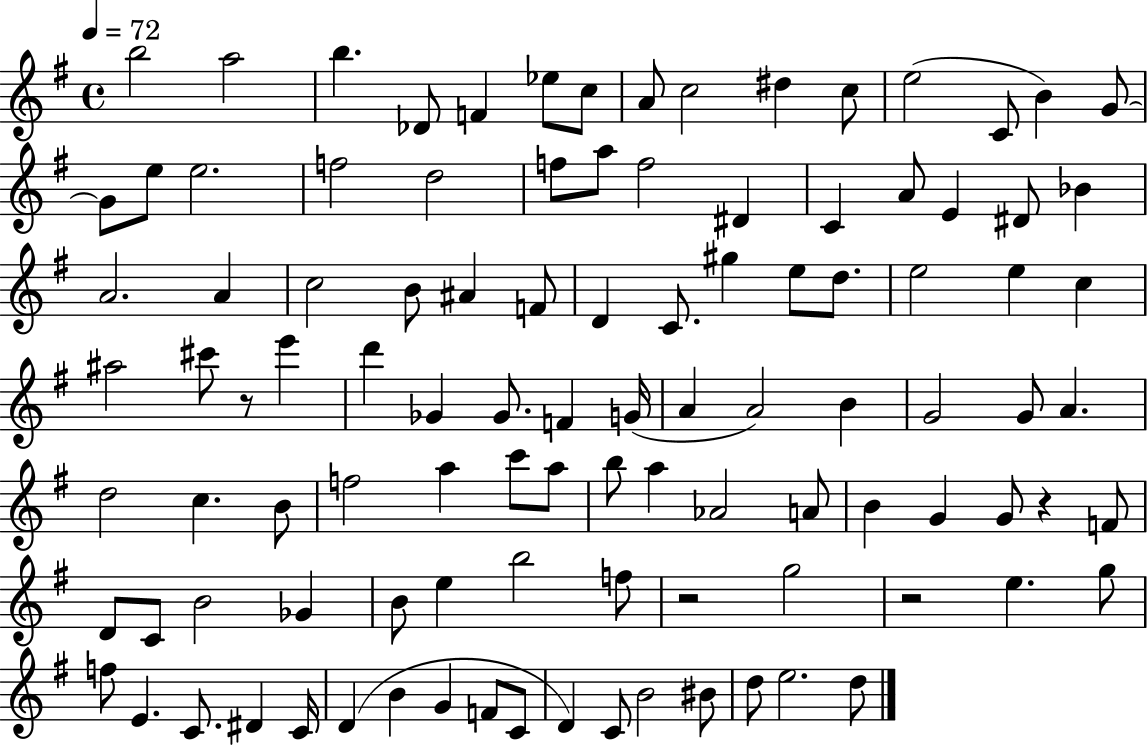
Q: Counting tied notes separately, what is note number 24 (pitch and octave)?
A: D#4